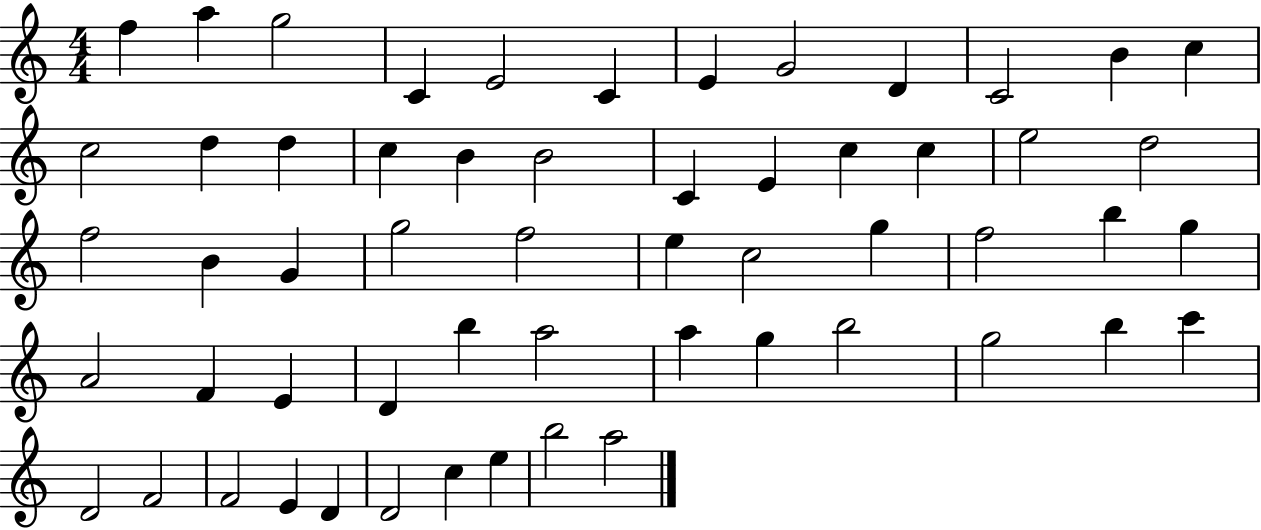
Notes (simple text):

F5/q A5/q G5/h C4/q E4/h C4/q E4/q G4/h D4/q C4/h B4/q C5/q C5/h D5/q D5/q C5/q B4/q B4/h C4/q E4/q C5/q C5/q E5/h D5/h F5/h B4/q G4/q G5/h F5/h E5/q C5/h G5/q F5/h B5/q G5/q A4/h F4/q E4/q D4/q B5/q A5/h A5/q G5/q B5/h G5/h B5/q C6/q D4/h F4/h F4/h E4/q D4/q D4/h C5/q E5/q B5/h A5/h